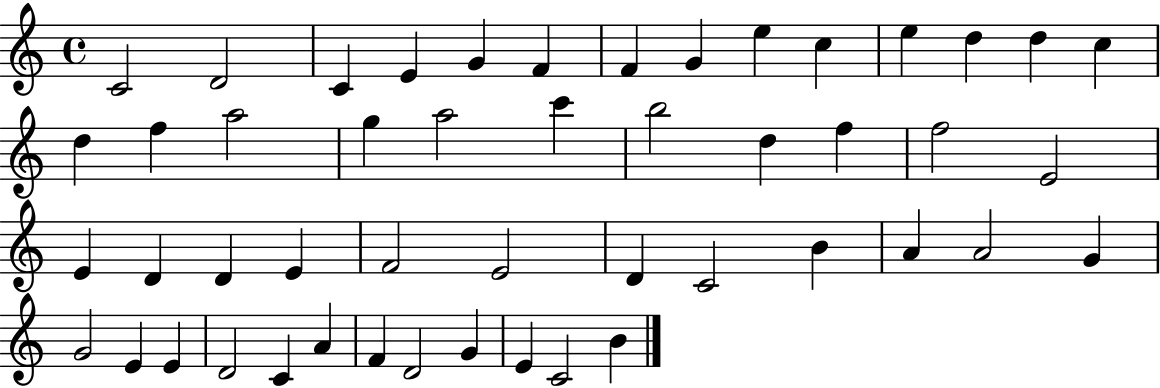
C4/h D4/h C4/q E4/q G4/q F4/q F4/q G4/q E5/q C5/q E5/q D5/q D5/q C5/q D5/q F5/q A5/h G5/q A5/h C6/q B5/h D5/q F5/q F5/h E4/h E4/q D4/q D4/q E4/q F4/h E4/h D4/q C4/h B4/q A4/q A4/h G4/q G4/h E4/q E4/q D4/h C4/q A4/q F4/q D4/h G4/q E4/q C4/h B4/q